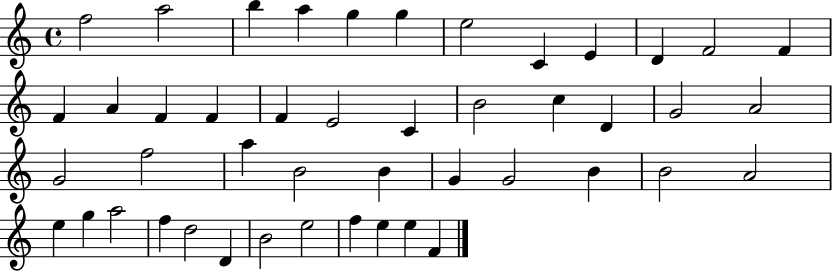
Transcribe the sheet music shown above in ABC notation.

X:1
T:
M:C
L:1/8
K:C
f4 a4 | b2 a2 g2 g2 | e4 C2 E2 | D2 F4 F2 |
F2 A2 F2 F2 | F2 E4 C2 | B4 c2 D2 | G4 A4 |
G4 f4 | a2 B4 B2 | G2 G4 B2 | B4 A4 |
e2 g2 a4 | f2 d4 D2 | B4 e4 | f2 e2 e2 F2 |]